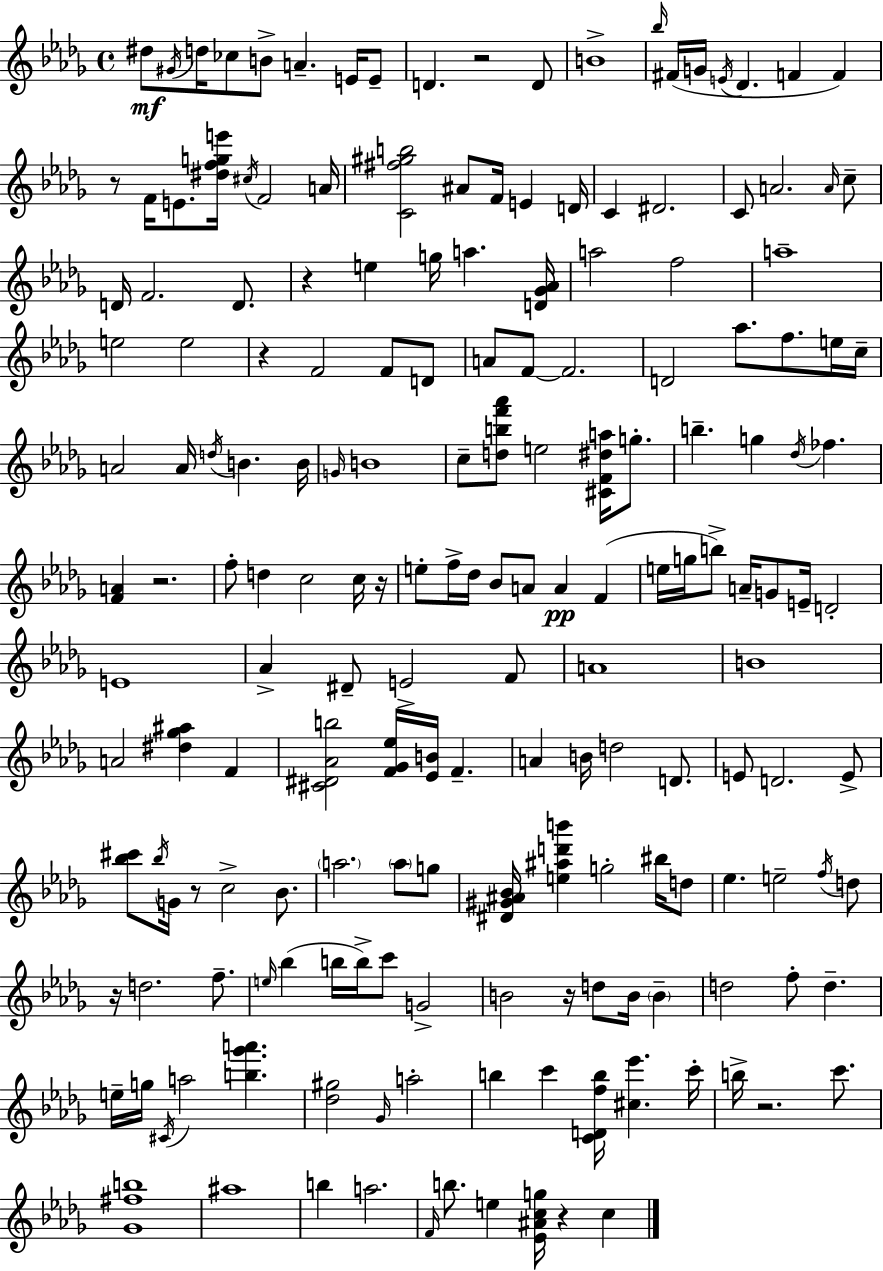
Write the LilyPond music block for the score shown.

{
  \clef treble
  \time 4/4
  \defaultTimeSignature
  \key bes \minor
  dis''8\mf \acciaccatura { gis'16 } d''16 ces''8 b'8-> a'4.-- e'16 e'8-- | d'4. r2 d'8 | b'1-> | \grace { bes''16 } fis'16( g'16 \acciaccatura { e'16 } des'4. f'4 f'4) | \break r8 f'16 e'8. <dis'' f'' g'' e'''>16 \acciaccatura { cis''16 } f'2 a'16 | <c' fis'' gis'' b''>2 ais'8 f'16 e'4 d'16 | c'4 dis'2. | c'8 a'2. \grace { a'16 } c''8-- | \break d'16 f'2. d'8. | r4 e''4 g''16 a''4. <d' ges' aes'>16 | a''2 f''2 | a''1-- | \break e''2 e''2 | r4 f'2 f'8 d'8 | a'8 f'8~ f'2. | d'2 aes''8. f''8. e''16 c''16-- | \break a'2 a'16 \acciaccatura { d''16 } b'4. b'16 | \grace { g'16 } b'1 | c''8-- <d'' b'' f''' aes'''>8 e''2 <cis' f' dis'' a''>16 g''8.-. | b''4.-- g''4 \acciaccatura { des''16 } fes''4. | \break <f' a'>4 r2. | f''8-. d''4 c''2 c''16 r16 | e''8-. f''16-> des''16 bes'8 a'8 a'4\pp f'4( | e''16 g''16 b''8->) a'16-- g'8 e'16-- d'2-. | \break e'1 | aes'4-> dis'8-- e'2-> f'8 | a'1 | b'1 | \break a'2 <dis'' ges'' ais''>4 f'4 | <cis' dis' aes' b''>2 <f' ges' ees''>16 <ees' b'>16 f'4.-- | a'4 b'16 d''2 d'8. | e'8 d'2. e'8-> | \break <bes'' cis'''>8 \acciaccatura { bes''16 } g'16 r8 c''2-> bes'8. | \parenthesize a''2. \parenthesize a''8 g''8 | <dis' gis' ais' bes'>16 <e'' ais'' d''' b'''>4 g''2-. bis''16 d''8 | ees''4. e''2-- \acciaccatura { f''16 } d''8 | \break r16 d''2. f''8.-- | \grace { e''16 }( bes''4 b''16 b''16->) c'''8 g'2-> | b'2 r16 d''8 b'16 \parenthesize b'4-- | d''2 f''8-. d''4.-- | \break e''16-- g''16 \acciaccatura { cis'16 } a''2 <b'' ges''' a'''>4. | <des'' gis''>2 \grace { ges'16 } a''2-. | b''4 c'''4 <c' d' f'' b''>16 <cis'' ees'''>4. c'''16-. | b''16-> r2. c'''8. | \break <ges' fis'' b''>1 | ais''1 | b''4 a''2. | \grace { f'16 } b''8. e''4 <ees' ais' c'' g''>16 r4 c''4 | \break \bar "|."
}